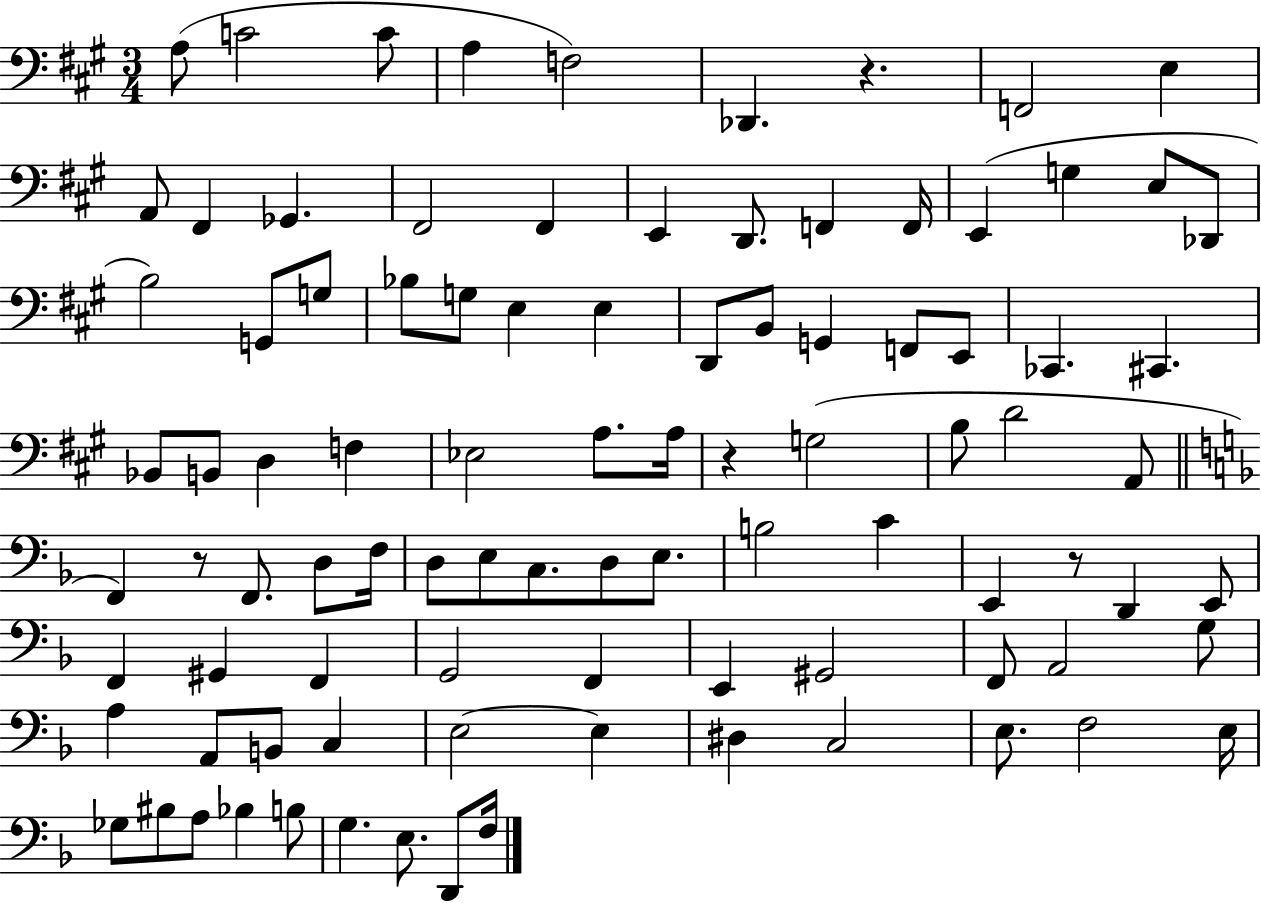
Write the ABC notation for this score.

X:1
T:
M:3/4
L:1/8
K:A clef=bass
(A, =C4 =C | A,2 =F,4) | _D,,3 z3 | =F,,4 E,2 |
A,, F,,2 _G,,3 | F,,4 F,,2 | E,,2 D,,3/2 =F,,2 =F,,/2 | (E,,2 =G,2 E, _D,, |
B,4) =G,, =G, | _B, =G, E,2 E,2 | D,, B,, =G,,2 =F,, E,, | _C,,3 ^C,,3 |
_B,, =B,, D,2 =F,2 | _E,4 A,3/2 A,/2 | z2 (=G,4 | B, D4 A,, ||
K:F clef=bass
F,,2) z F,,3/2 D, F,/2 | D, E, C,3/2 D, E,3/2 | =B,4 C2 | E,,2 z D,,2 E,, |
F,,2 ^G,,2 F,,2 | G,,4 F,,2 | E,,2 ^G,,4 | F,, A,,4 G, |
A,2 A,, =B,, C,2 | E,4- E,2 | ^D,2 C,4 | E,3/2 F,4 E,/2 |
_G, ^B, A, _B,2 =B, | G,3 E,3/2 D,, F,/2 |]